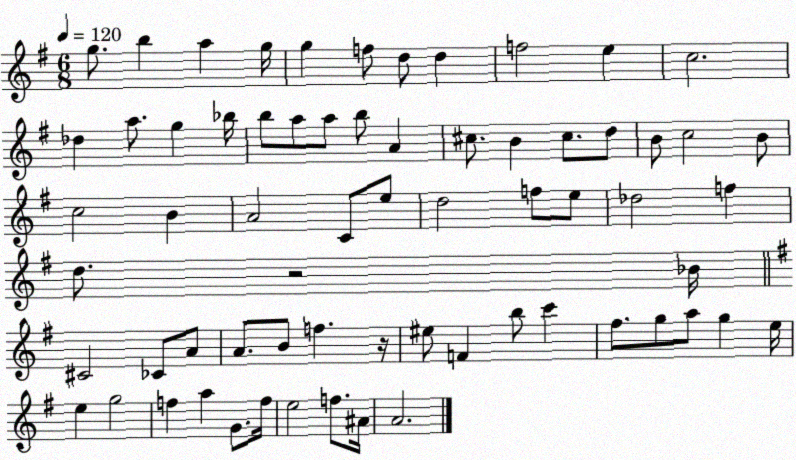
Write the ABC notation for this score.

X:1
T:
M:6/8
L:1/8
Q:1/4=120
K:G
g3/2 b2 a2 g/2 | g2 =f d d2 | =f4 e2 | c6 |
_d2 a3/2 g2 _b/2 | b a a b A2 | ^c3/2 B2 ^c3/2 d | B c4 B |
c4 B2 | A4 C e | d4 =f e | _d4 =f2 |
d3/2 z4 _B/2 ||
K:G
^C4 _C A | A3/2 B =f3 z/2 | ^e =F2 b c'2 | f3/2 g a g2 e/2 |
e2 g4 | =f2 a2 G3/2 =f/2 | e4 =f3/2 ^A/2 | A6 |]